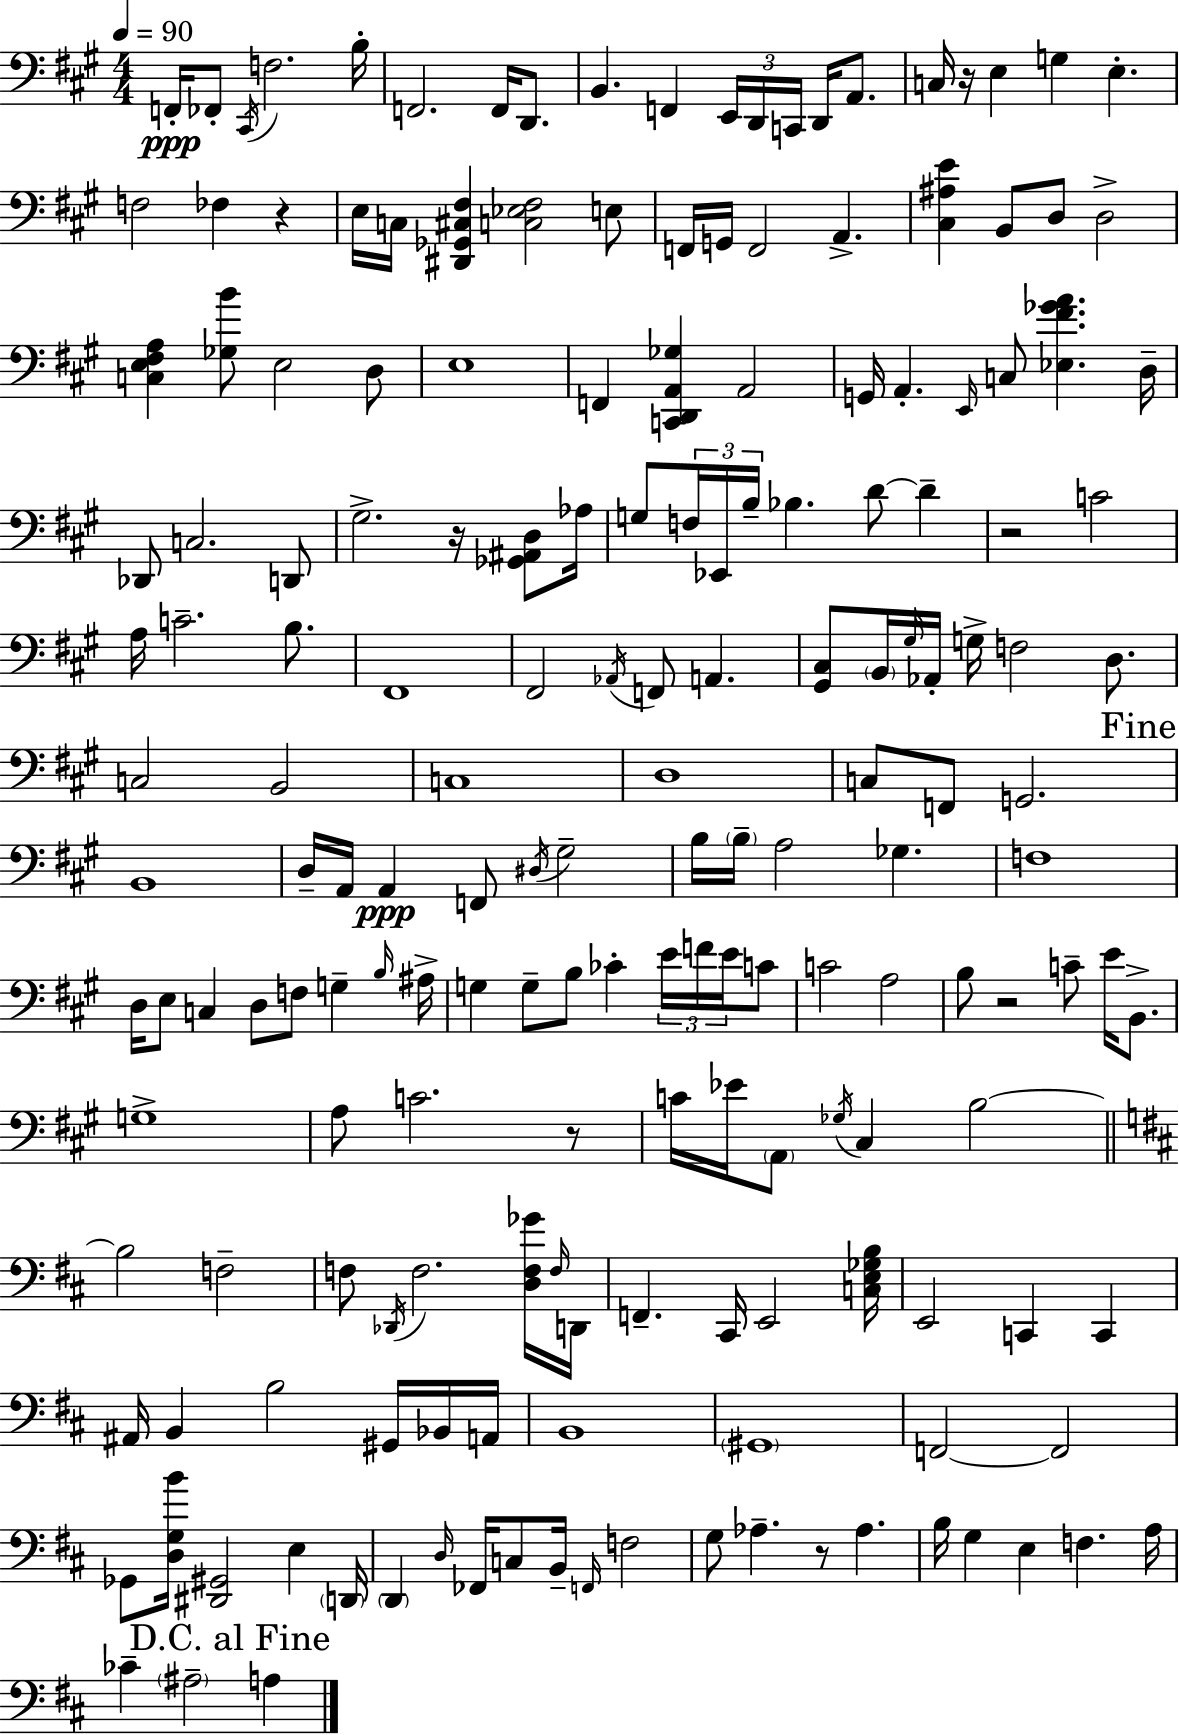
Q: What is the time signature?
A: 4/4